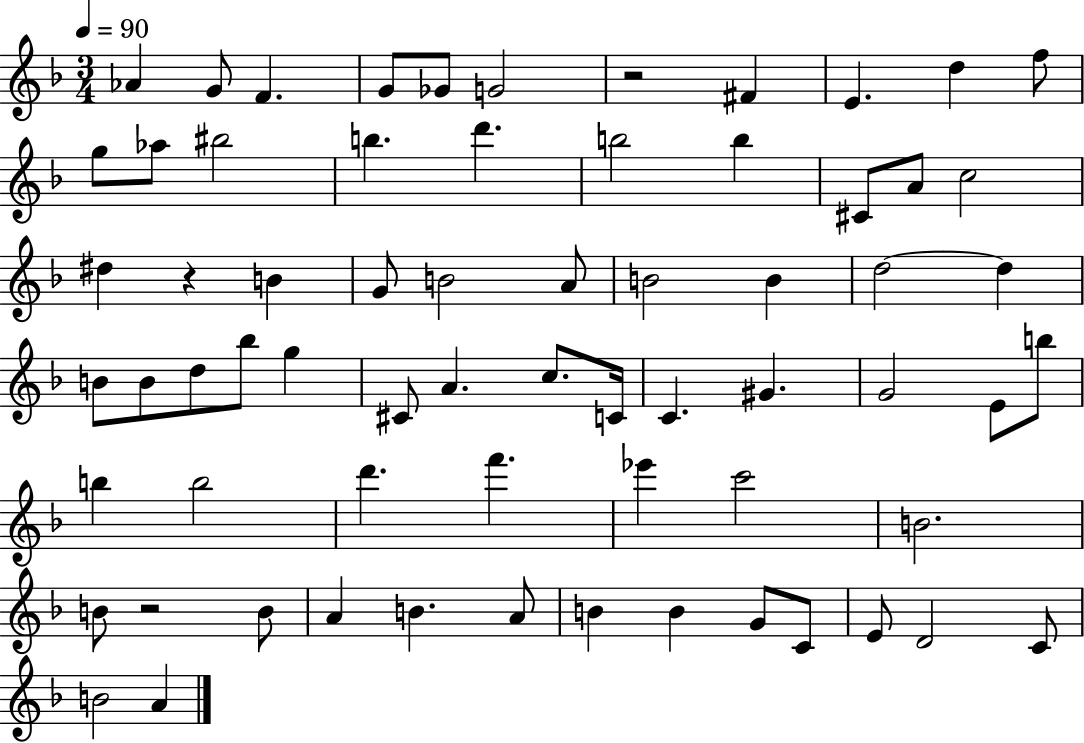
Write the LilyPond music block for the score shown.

{
  \clef treble
  \numericTimeSignature
  \time 3/4
  \key f \major
  \tempo 4 = 90
  aes'4 g'8 f'4. | g'8 ges'8 g'2 | r2 fis'4 | e'4. d''4 f''8 | \break g''8 aes''8 bis''2 | b''4. d'''4. | b''2 b''4 | cis'8 a'8 c''2 | \break dis''4 r4 b'4 | g'8 b'2 a'8 | b'2 b'4 | d''2~ d''4 | \break b'8 b'8 d''8 bes''8 g''4 | cis'8 a'4. c''8. c'16 | c'4. gis'4. | g'2 e'8 b''8 | \break b''4 b''2 | d'''4. f'''4. | ees'''4 c'''2 | b'2. | \break b'8 r2 b'8 | a'4 b'4. a'8 | b'4 b'4 g'8 c'8 | e'8 d'2 c'8 | \break b'2 a'4 | \bar "|."
}